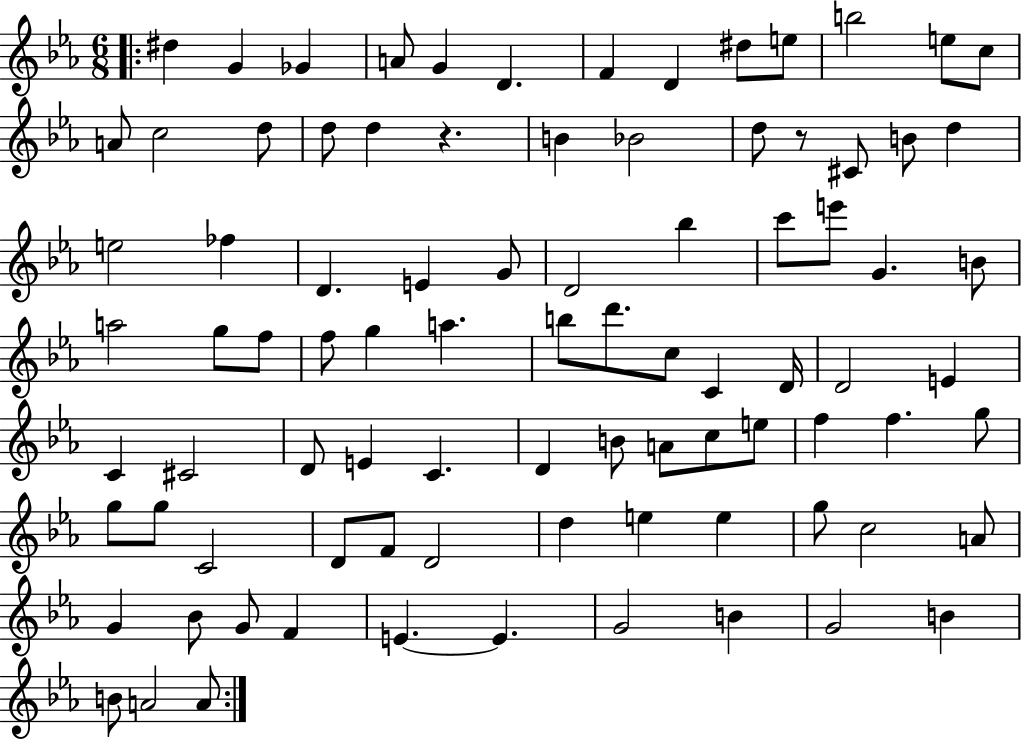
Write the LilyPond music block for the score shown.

{
  \clef treble
  \numericTimeSignature
  \time 6/8
  \key ees \major
  \repeat volta 2 { \bar ".|:" dis''4 g'4 ges'4 | a'8 g'4 d'4. | f'4 d'4 dis''8 e''8 | b''2 e''8 c''8 | \break a'8 c''2 d''8 | d''8 d''4 r4. | b'4 bes'2 | d''8 r8 cis'8 b'8 d''4 | \break e''2 fes''4 | d'4. e'4 g'8 | d'2 bes''4 | c'''8 e'''8 g'4. b'8 | \break a''2 g''8 f''8 | f''8 g''4 a''4. | b''8 d'''8. c''8 c'4 d'16 | d'2 e'4 | \break c'4 cis'2 | d'8 e'4 c'4. | d'4 b'8 a'8 c''8 e''8 | f''4 f''4. g''8 | \break g''8 g''8 c'2 | d'8 f'8 d'2 | d''4 e''4 e''4 | g''8 c''2 a'8 | \break g'4 bes'8 g'8 f'4 | e'4.~ e'4. | g'2 b'4 | g'2 b'4 | \break b'8 a'2 a'8 | }
}